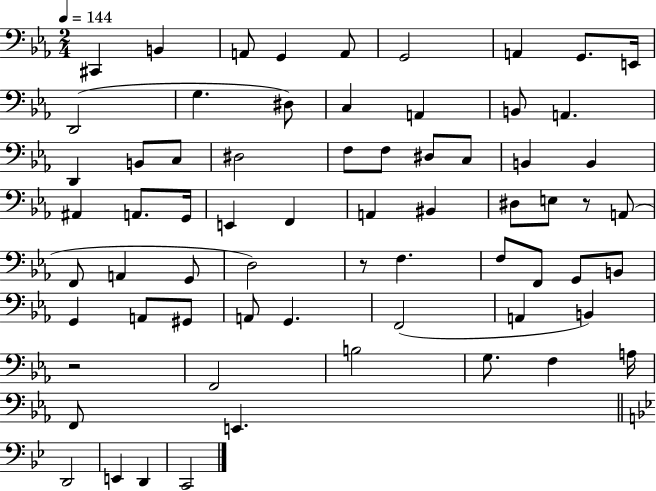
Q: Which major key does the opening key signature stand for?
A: Eb major